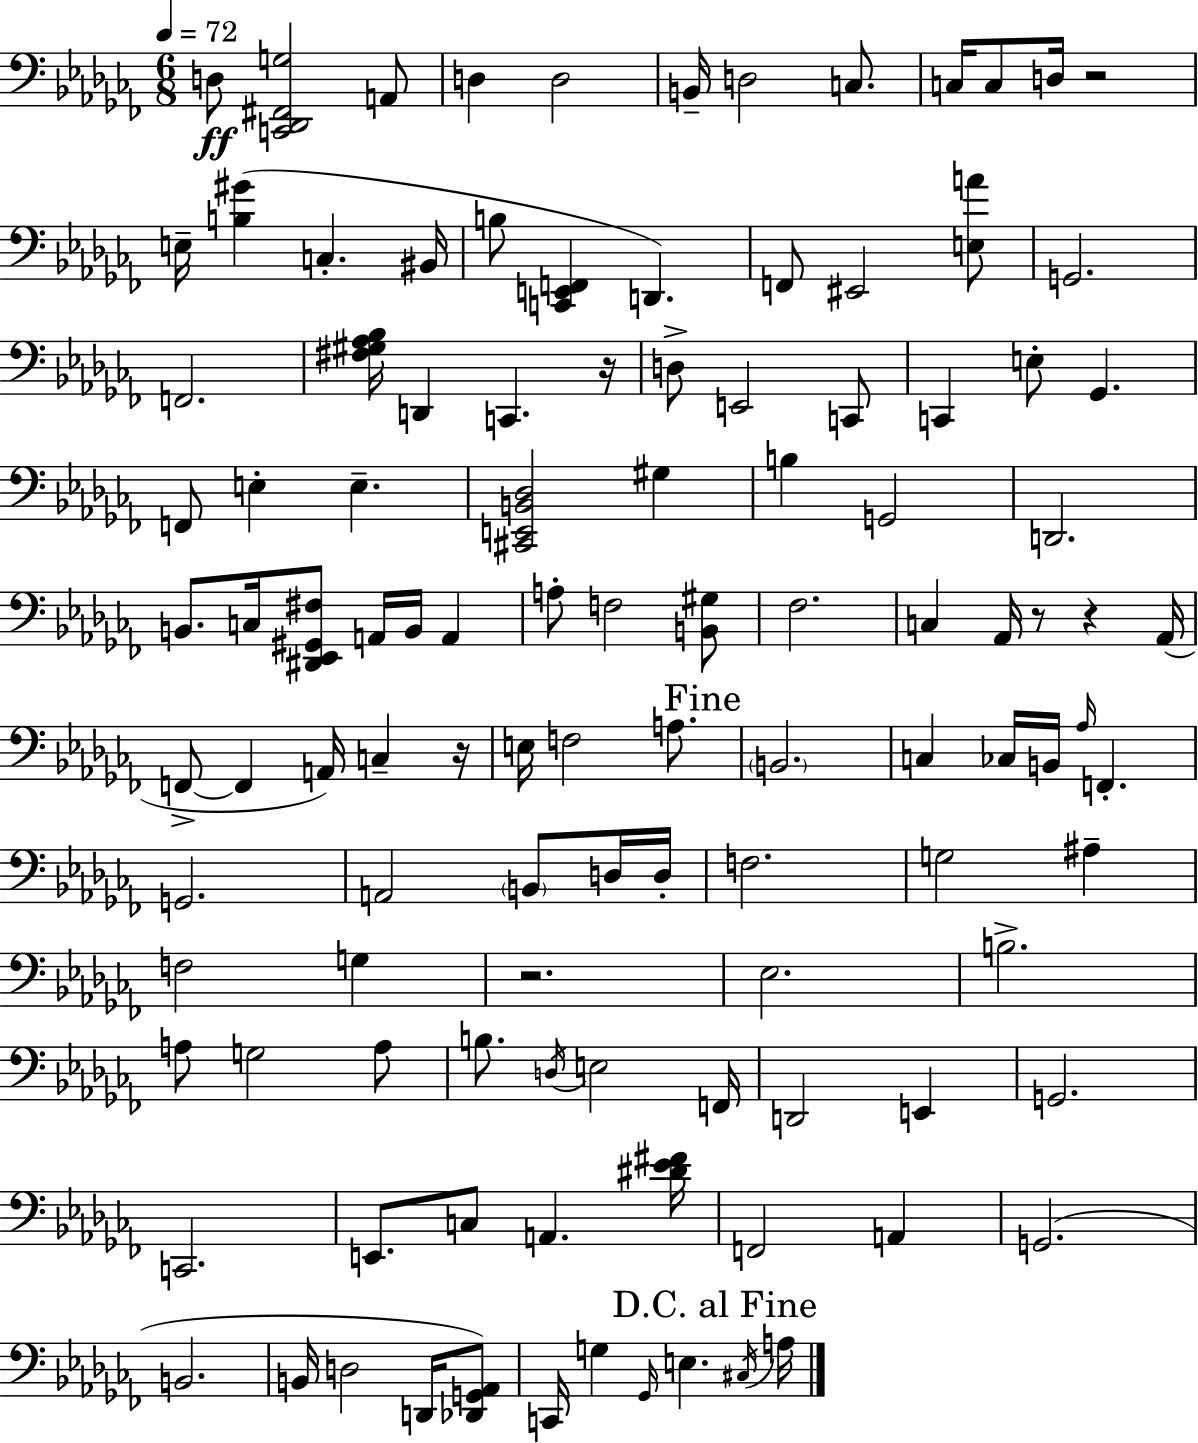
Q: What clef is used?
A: bass